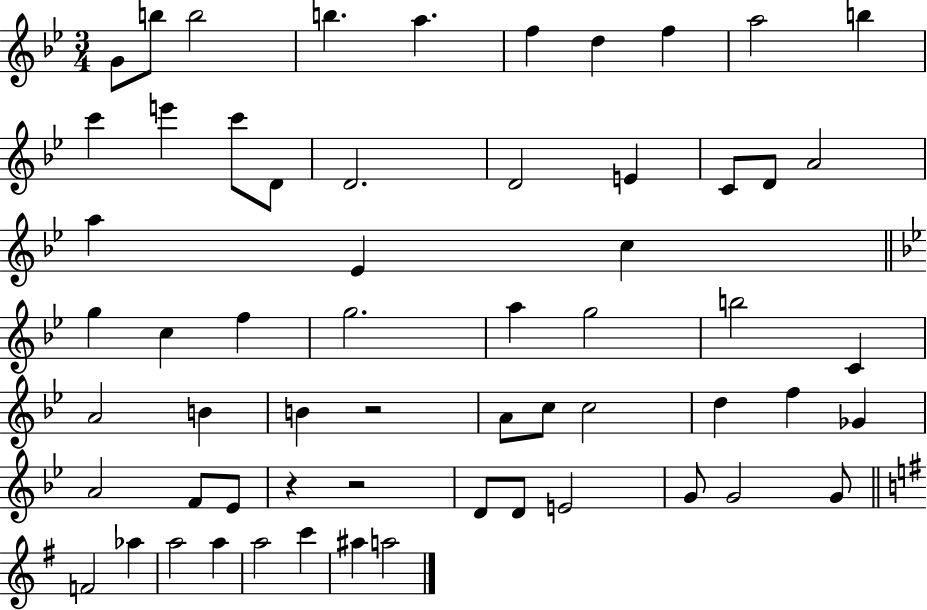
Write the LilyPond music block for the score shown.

{
  \clef treble
  \numericTimeSignature
  \time 3/4
  \key bes \major
  g'8 b''8 b''2 | b''4. a''4. | f''4 d''4 f''4 | a''2 b''4 | \break c'''4 e'''4 c'''8 d'8 | d'2. | d'2 e'4 | c'8 d'8 a'2 | \break a''4 ees'4 c''4 | \bar "||" \break \key bes \major g''4 c''4 f''4 | g''2. | a''4 g''2 | b''2 c'4 | \break a'2 b'4 | b'4 r2 | a'8 c''8 c''2 | d''4 f''4 ges'4 | \break a'2 f'8 ees'8 | r4 r2 | d'8 d'8 e'2 | g'8 g'2 g'8 | \break \bar "||" \break \key g \major f'2 aes''4 | a''2 a''4 | a''2 c'''4 | ais''4 a''2 | \break \bar "|."
}